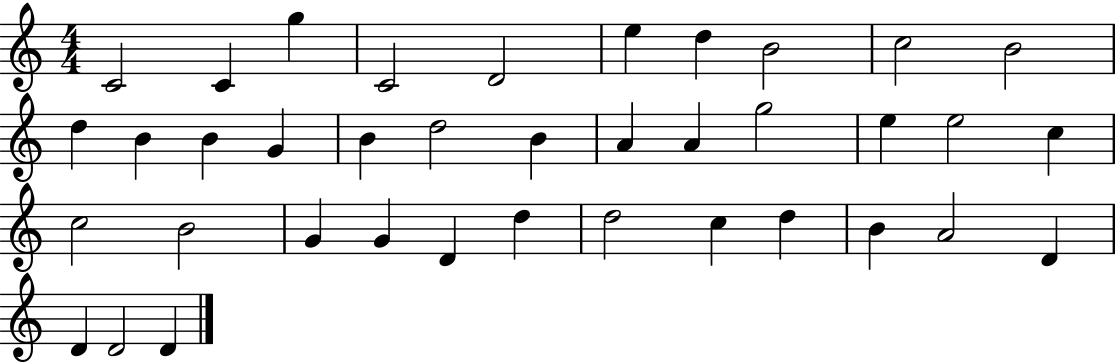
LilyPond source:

{
  \clef treble
  \numericTimeSignature
  \time 4/4
  \key c \major
  c'2 c'4 g''4 | c'2 d'2 | e''4 d''4 b'2 | c''2 b'2 | \break d''4 b'4 b'4 g'4 | b'4 d''2 b'4 | a'4 a'4 g''2 | e''4 e''2 c''4 | \break c''2 b'2 | g'4 g'4 d'4 d''4 | d''2 c''4 d''4 | b'4 a'2 d'4 | \break d'4 d'2 d'4 | \bar "|."
}